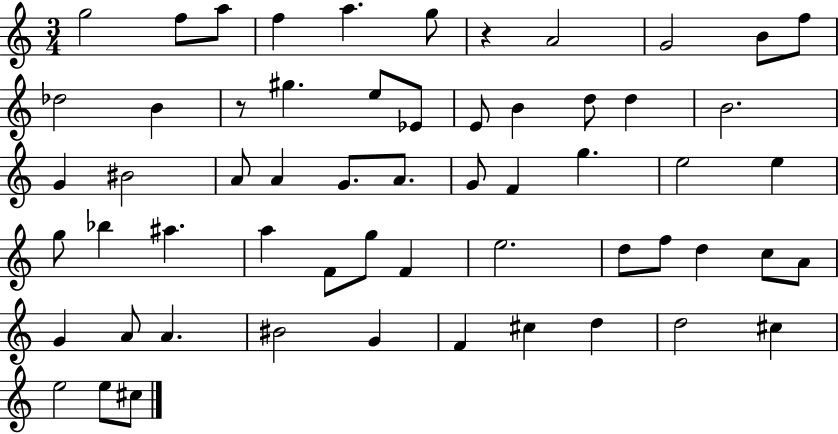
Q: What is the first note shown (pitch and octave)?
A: G5